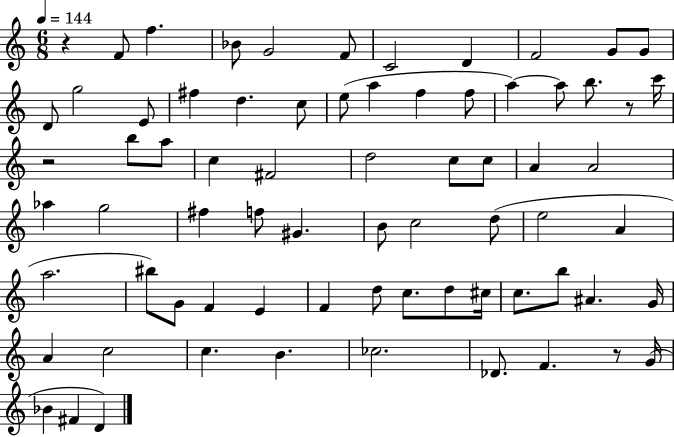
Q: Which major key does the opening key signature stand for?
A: C major